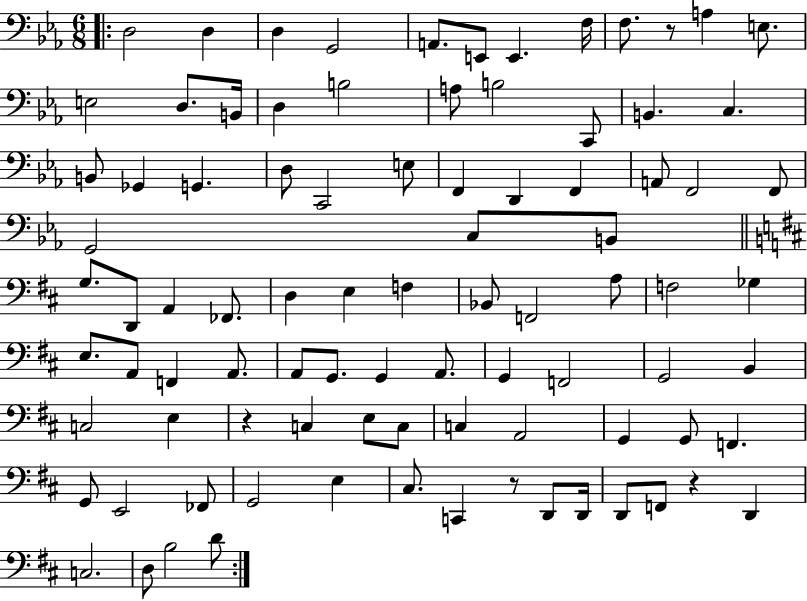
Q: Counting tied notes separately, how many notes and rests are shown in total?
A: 90